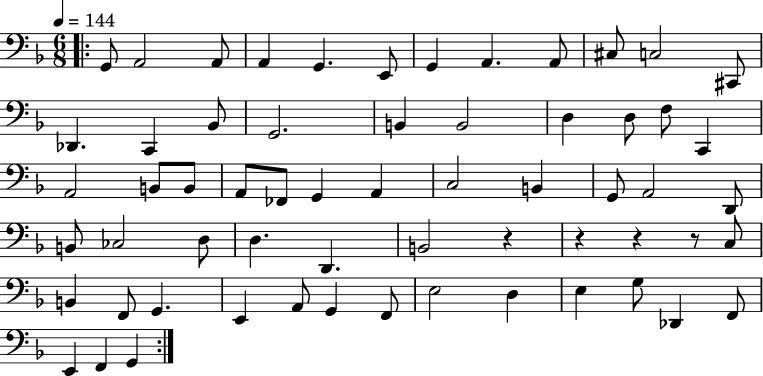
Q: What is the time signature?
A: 6/8